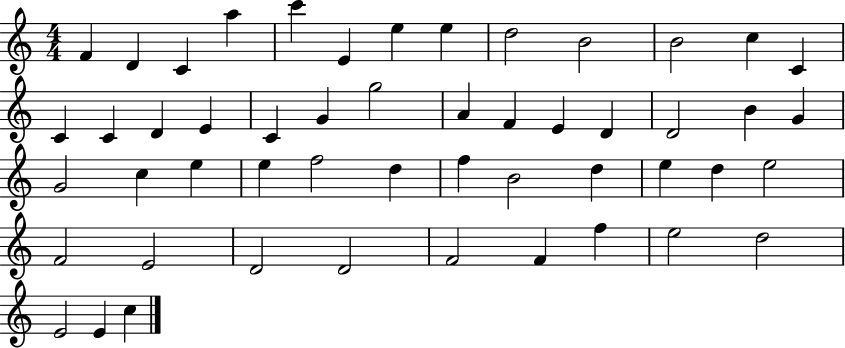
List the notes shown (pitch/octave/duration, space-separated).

F4/q D4/q C4/q A5/q C6/q E4/q E5/q E5/q D5/h B4/h B4/h C5/q C4/q C4/q C4/q D4/q E4/q C4/q G4/q G5/h A4/q F4/q E4/q D4/q D4/h B4/q G4/q G4/h C5/q E5/q E5/q F5/h D5/q F5/q B4/h D5/q E5/q D5/q E5/h F4/h E4/h D4/h D4/h F4/h F4/q F5/q E5/h D5/h E4/h E4/q C5/q